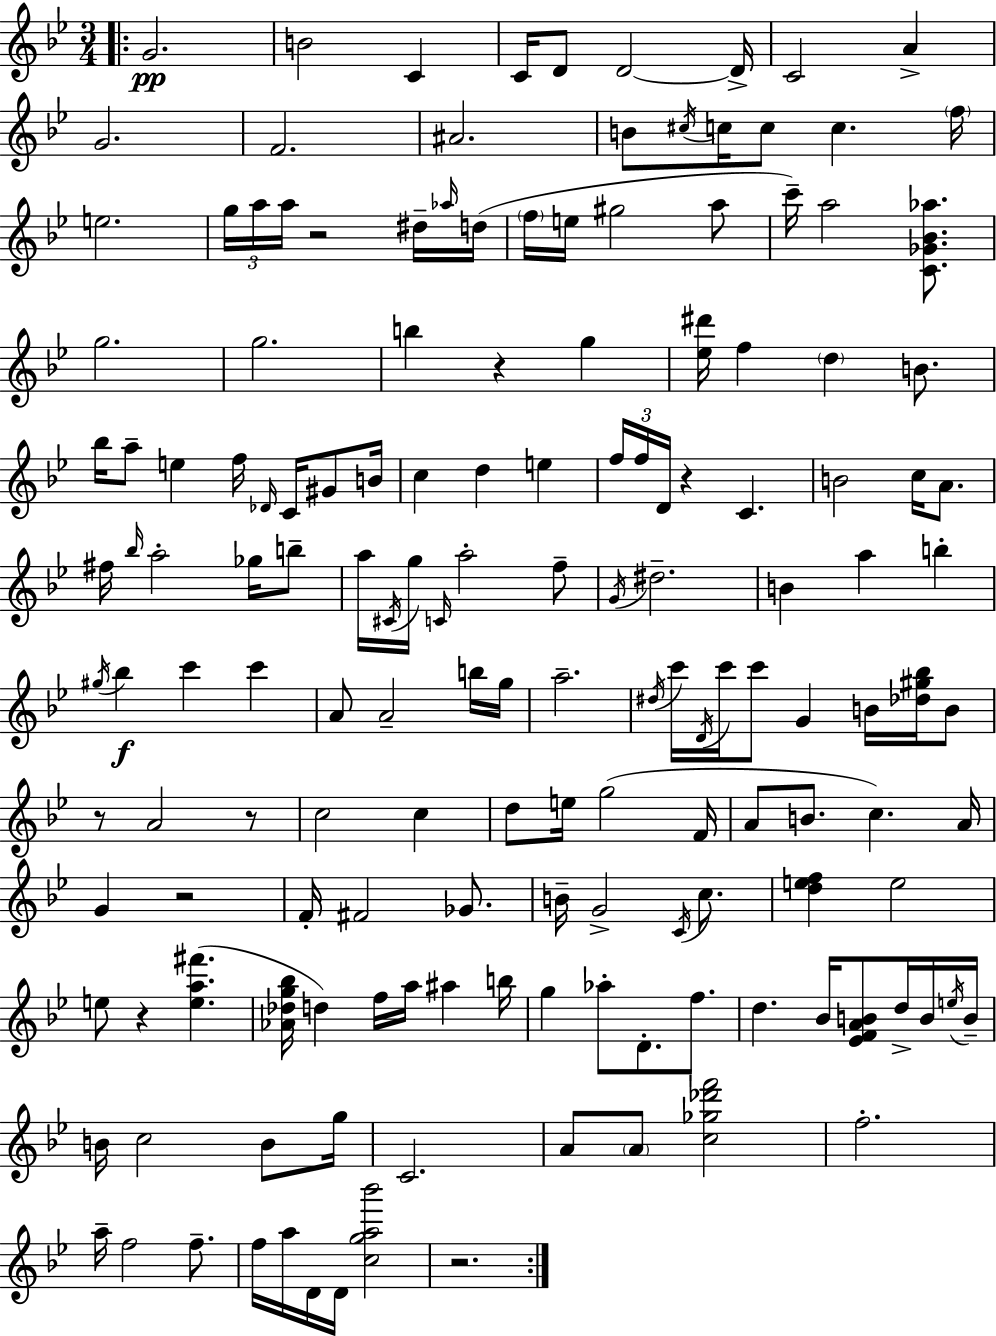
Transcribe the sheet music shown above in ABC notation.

X:1
T:
M:3/4
L:1/8
K:Gm
|: !pp!G6 | =B4 C2 | C/2 D D4- !accent!D/2 | C4 !accent!A2 |
G6 | F6 | ^A6 | =B {/^c/2} =c/2 =c =c3 f/2 |
=e6 | (3g/2 a/2 a/2 z4 !tenuto!^d/2 {_a/2} (=d/2 | f/2 =e/2 ^g4 a | !tenuto!c'/2) a4 [C_GB_a]3/2 |
g6 | g6 | =b2 z2 g2 | [e^d']/2 f2 =d2 =B3/2 |
b/2 !tenuto!a =e2 f/2 {_D/2} C/2 ^G =B/2 | c2 d2 =e2 | (3f/2 f/2 D/2 z2 C3 | =B4 c/2 A3/2 |
^f/2 {b/2} .a4 _g/2 !tenuto!=b | a/2 {/^C/2} g/2 {=C/2} .a4 !tenuto!f | {/G/2} !tenuto!^d6 | =B2 a2 .=b2 |
{/^g/2} !f!b2 c'2 c'2 | A !tenuto!A4 =b/2 g/2 | !tenuto!a6 | {/^d/2} c'/2 {/=D/2} c'/2 c' G2 =B/2 [_d^g_b]/2 =B |
z A4 z | c4 c2 | d =e/2 (g4 F/2 | A =B3/2 c3) A/2 |
G2 z4 | .F/2 ^F4 _G3/2 | !tenuto!=B/2 !accent!G4 {/C/2} c3/2 | [d=ef]2 =e4 |
=e z2 ([=ea^f']3 | [_A_dgb]/2 =d2) f/2 =a/2 ^a2 =b/2 | g2 ._a .D3/2 f3/2 | d3 B/2 [EFA=B] !accent!d/2 =B/2 {/=e/2} !tenuto!=B/2 |
=B/2 c4 =B g/2 | C6 | A A [c_g_d'f']4 | .f6 |
!tenuto!a/2 f4 !tenuto!f3/2 | f/2 a/2 D/2 D/2 [cgab']4 | z6 :|